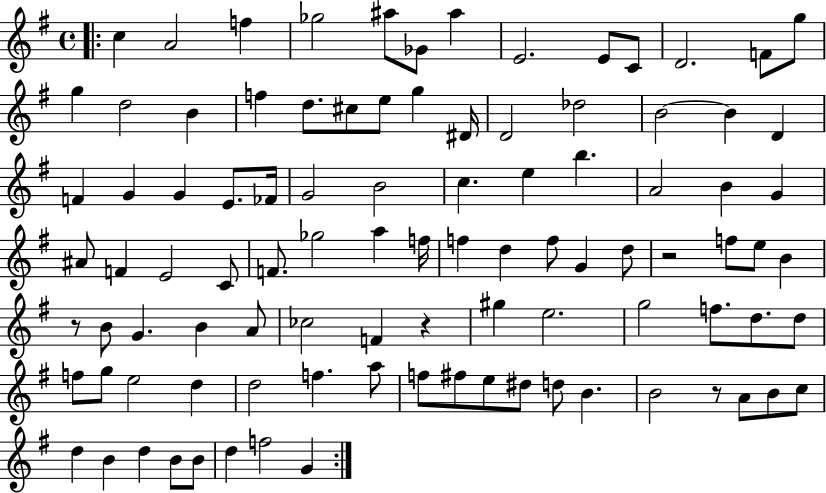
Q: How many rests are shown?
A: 4